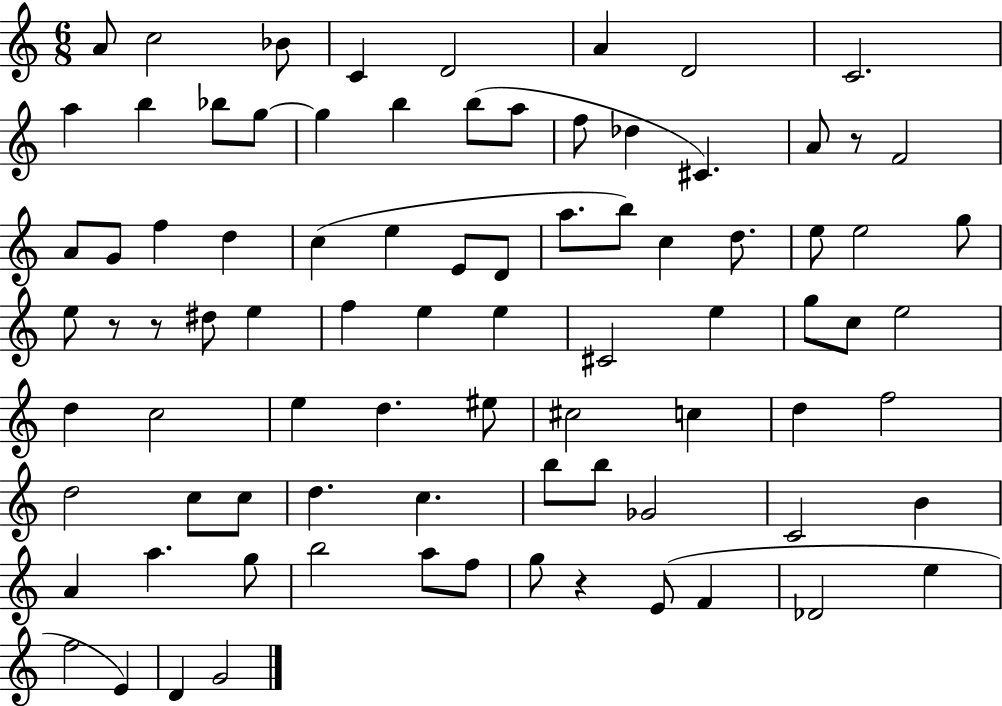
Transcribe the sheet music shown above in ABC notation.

X:1
T:
M:6/8
L:1/8
K:C
A c4 _B | C2 D4 | A2 D4 | C6 |
a2 b2 _b g- | g2 b2 (b a | f _d2 ^C3) | A z F4 |
A G f2 d2 | (c2 e2 E D | a3/2 b) c2 d3/2 | e e4 g |
e z z ^d e2 | f2 e2 e2 | ^C4 e2 | g c e4 |
d2 c4 | e2 d3 ^e | ^c4 =c2 | d2 f4 |
d4 c c | d3 c3 | b b _G4 | C4 B2 |
A2 a3 g | b4 a f | g z2 (E F2 | _D4 e2 |
f4 E2) | D2 G4 |]